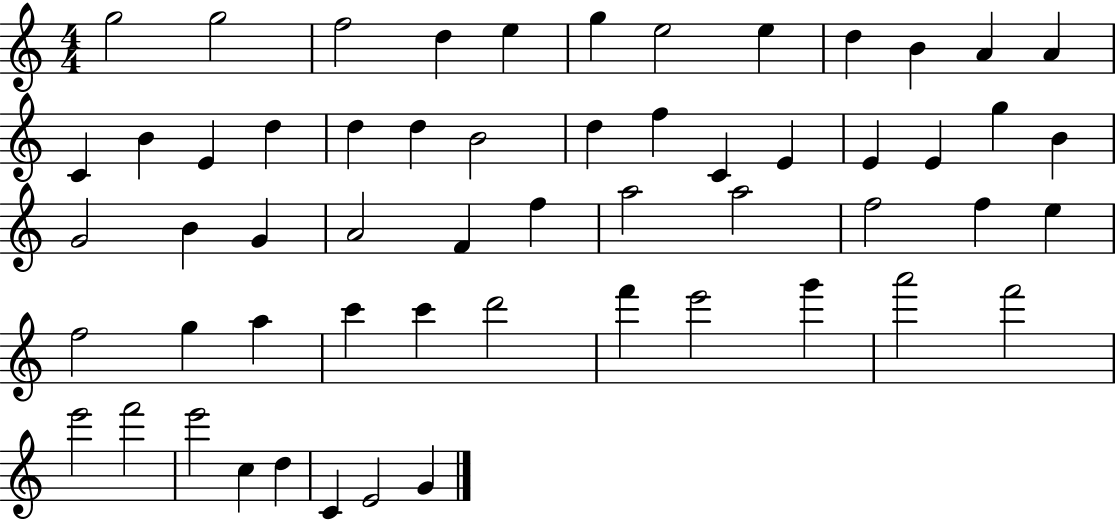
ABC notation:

X:1
T:
M:4/4
L:1/8
K:C
g4 g4 | f4 d2 e2 | g2 e4 e2 | d2 B2 A2 A2 |
C2 B2 E2 d2 | d2 d2 B4 | d2 f2 C2 E2 | E2 E2 g2 B2 |
G4 B2 G2 | A4 F2 f2 | a4 a4 | f4 f2 e2 |
f4 g2 a2 | c'2 c'2 d'4 | f'2 e'4 g'2 | a'4 f'4 |
e'4 f'4 | e'4 c2 d2 | C2 E4 G2 |]